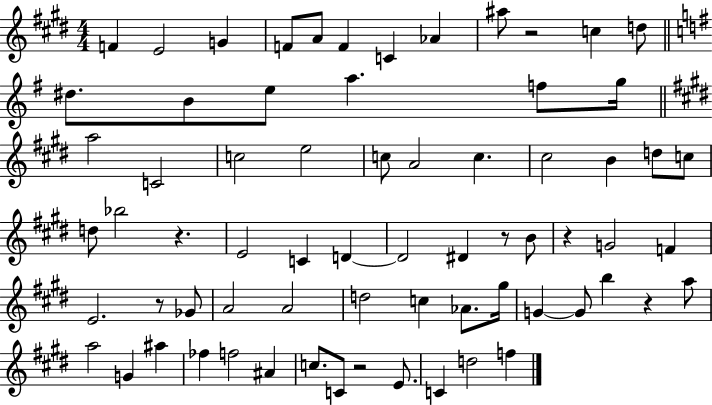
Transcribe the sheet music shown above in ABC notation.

X:1
T:
M:4/4
L:1/8
K:E
=F2 E4 =G2 | =F A =F2 =C2 _A2 | ^a z4 =c2 =d ||
K:G
^d3/2 B e a3 =f g/2 ||
K:E
a4 =C4 | =c4 e4 | =c A4 =c3 | c4 B2 =d =c |
=d _b4 z3 | E4 =C2 =D2- | =D4 ^D2 z B | z2 =G4 =F2 |
E6 z _G | A4 A4 | =d4 =c2 _A3/2 g/2 | =G2- =G b2 z2 a |
a4 =G2 ^a2 | _f2 =f4 ^A2 | =c3/2 =C z4 E3/2 | =C2 =d4 =f2 |]